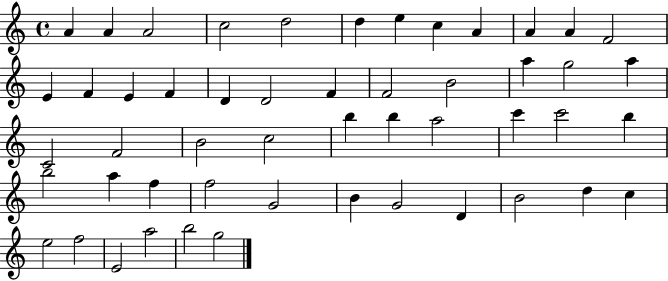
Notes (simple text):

A4/q A4/q A4/h C5/h D5/h D5/q E5/q C5/q A4/q A4/q A4/q F4/h E4/q F4/q E4/q F4/q D4/q D4/h F4/q F4/h B4/h A5/q G5/h A5/q C4/h F4/h B4/h C5/h B5/q B5/q A5/h C6/q C6/h B5/q B5/h A5/q F5/q F5/h G4/h B4/q G4/h D4/q B4/h D5/q C5/q E5/h F5/h E4/h A5/h B5/h G5/h